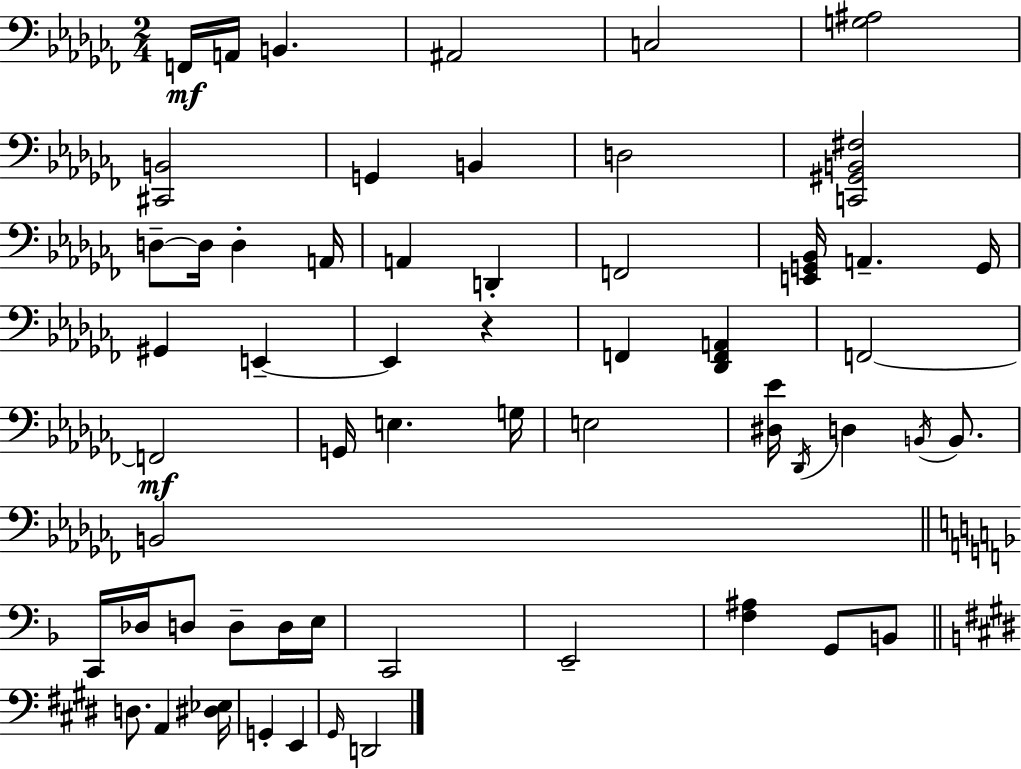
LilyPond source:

{
  \clef bass
  \numericTimeSignature
  \time 2/4
  \key aes \minor
  f,16\mf a,16 b,4. | ais,2 | c2 | <g ais>2 | \break <cis, b,>2 | g,4 b,4 | d2 | <c, gis, b, fis>2 | \break d8--~ d16 d4-. a,16 | a,4 d,4-. | f,2 | <e, g, bes,>16 a,4.-- g,16 | \break gis,4 e,4--~ | e,4 r4 | f,4 <des, f, a,>4 | f,2~ | \break f,2\mf | g,16 e4. g16 | e2 | <dis ees'>16 \acciaccatura { des,16 } d4 \acciaccatura { b,16 } b,8. | \break b,2 | \bar "||" \break \key d \minor c,16 des16 d8 d8-- d16 e16 | c,2 | e,2-- | <f ais>4 g,8 b,8 | \break \bar "||" \break \key e \major d8. a,4 <dis ees>16 | g,4-. e,4 | \grace { gis,16 } d,2 | \bar "|."
}